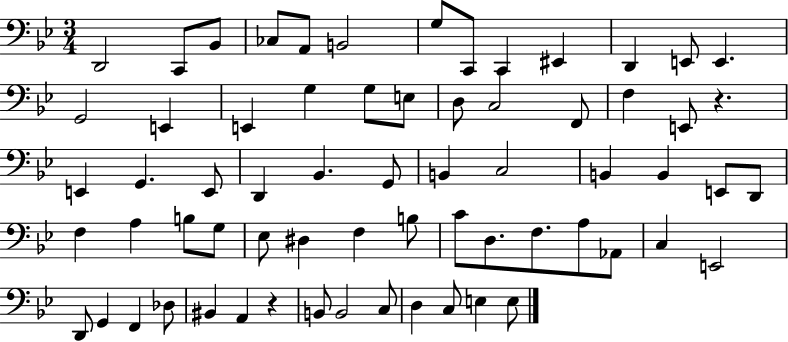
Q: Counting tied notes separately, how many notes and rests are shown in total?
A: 66